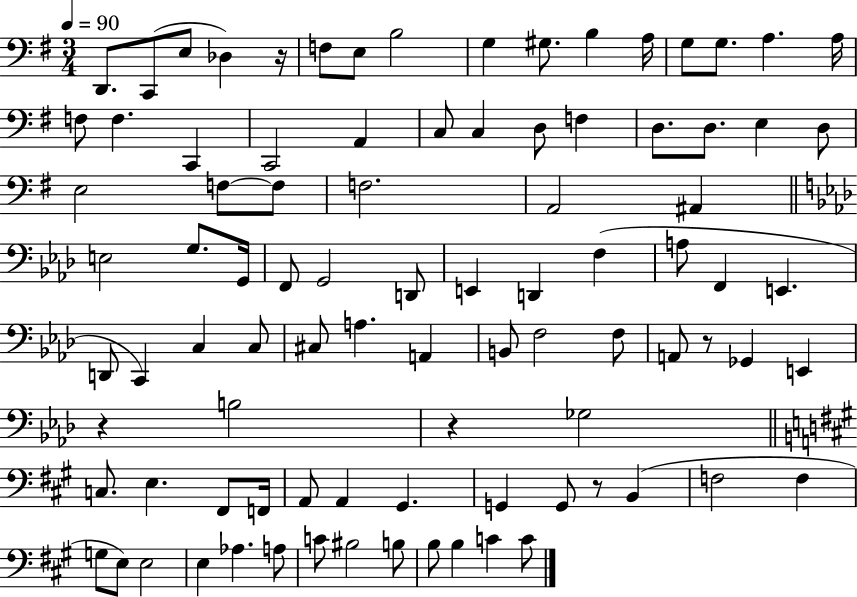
D2/e. C2/e E3/e Db3/q R/s F3/e E3/e B3/h G3/q G#3/e. B3/q A3/s G3/e G3/e. A3/q. A3/s F3/e F3/q. C2/q C2/h A2/q C3/e C3/q D3/e F3/q D3/e. D3/e. E3/q D3/e E3/h F3/e F3/e F3/h. A2/h A#2/q E3/h G3/e. G2/s F2/e G2/h D2/e E2/q D2/q F3/q A3/e F2/q E2/q. D2/e C2/q C3/q C3/e C#3/e A3/q. A2/q B2/e F3/h F3/e A2/e R/e Gb2/q E2/q R/q B3/h R/q Gb3/h C3/e. E3/q. F#2/e F2/s A2/e A2/q G#2/q. G2/q G2/e R/e B2/q F3/h F3/q G3/e E3/e E3/h E3/q Ab3/q. A3/e C4/e B#3/h B3/e B3/e B3/q C4/q C4/e